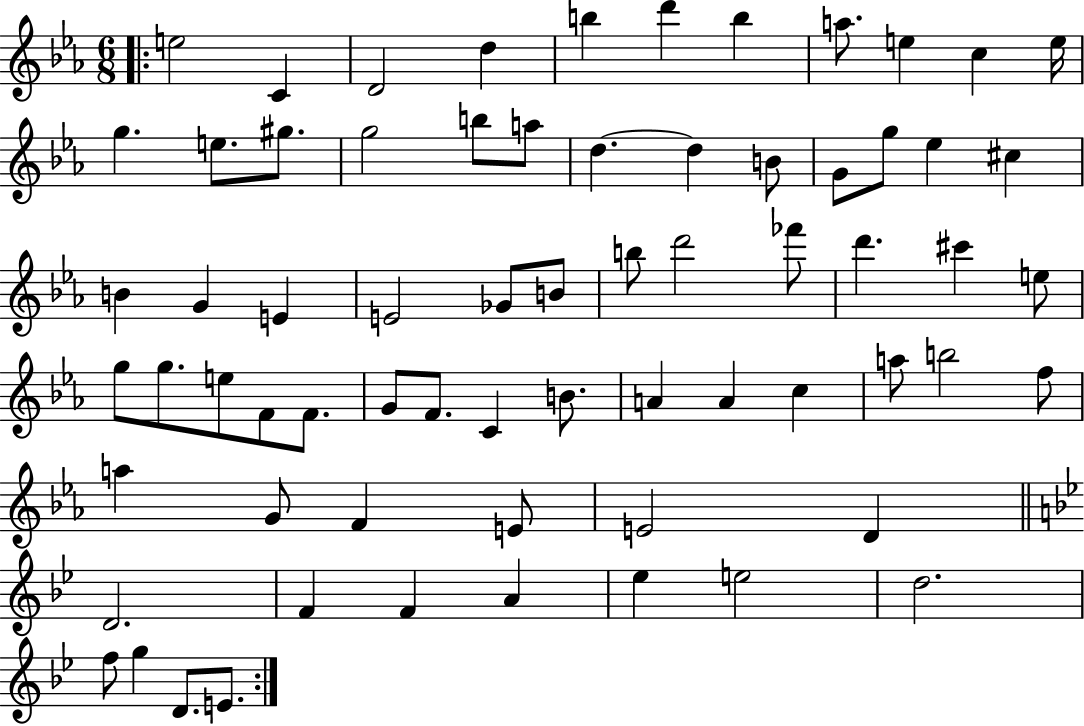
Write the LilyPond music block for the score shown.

{
  \clef treble
  \numericTimeSignature
  \time 6/8
  \key ees \major
  \repeat volta 2 { \bar ".|:" e''2 c'4 | d'2 d''4 | b''4 d'''4 b''4 | a''8. e''4 c''4 e''16 | \break g''4. e''8. gis''8. | g''2 b''8 a''8 | d''4.~ d''4 b'8 | g'8 g''8 ees''4 cis''4 | \break b'4 g'4 e'4 | e'2 ges'8 b'8 | b''8 d'''2 fes'''8 | d'''4. cis'''4 e''8 | \break g''8 g''8. e''8 f'8 f'8. | g'8 f'8. c'4 b'8. | a'4 a'4 c''4 | a''8 b''2 f''8 | \break a''4 g'8 f'4 e'8 | e'2 d'4 | \bar "||" \break \key bes \major d'2. | f'4 f'4 a'4 | ees''4 e''2 | d''2. | \break f''8 g''4 d'8. e'8. | }
}